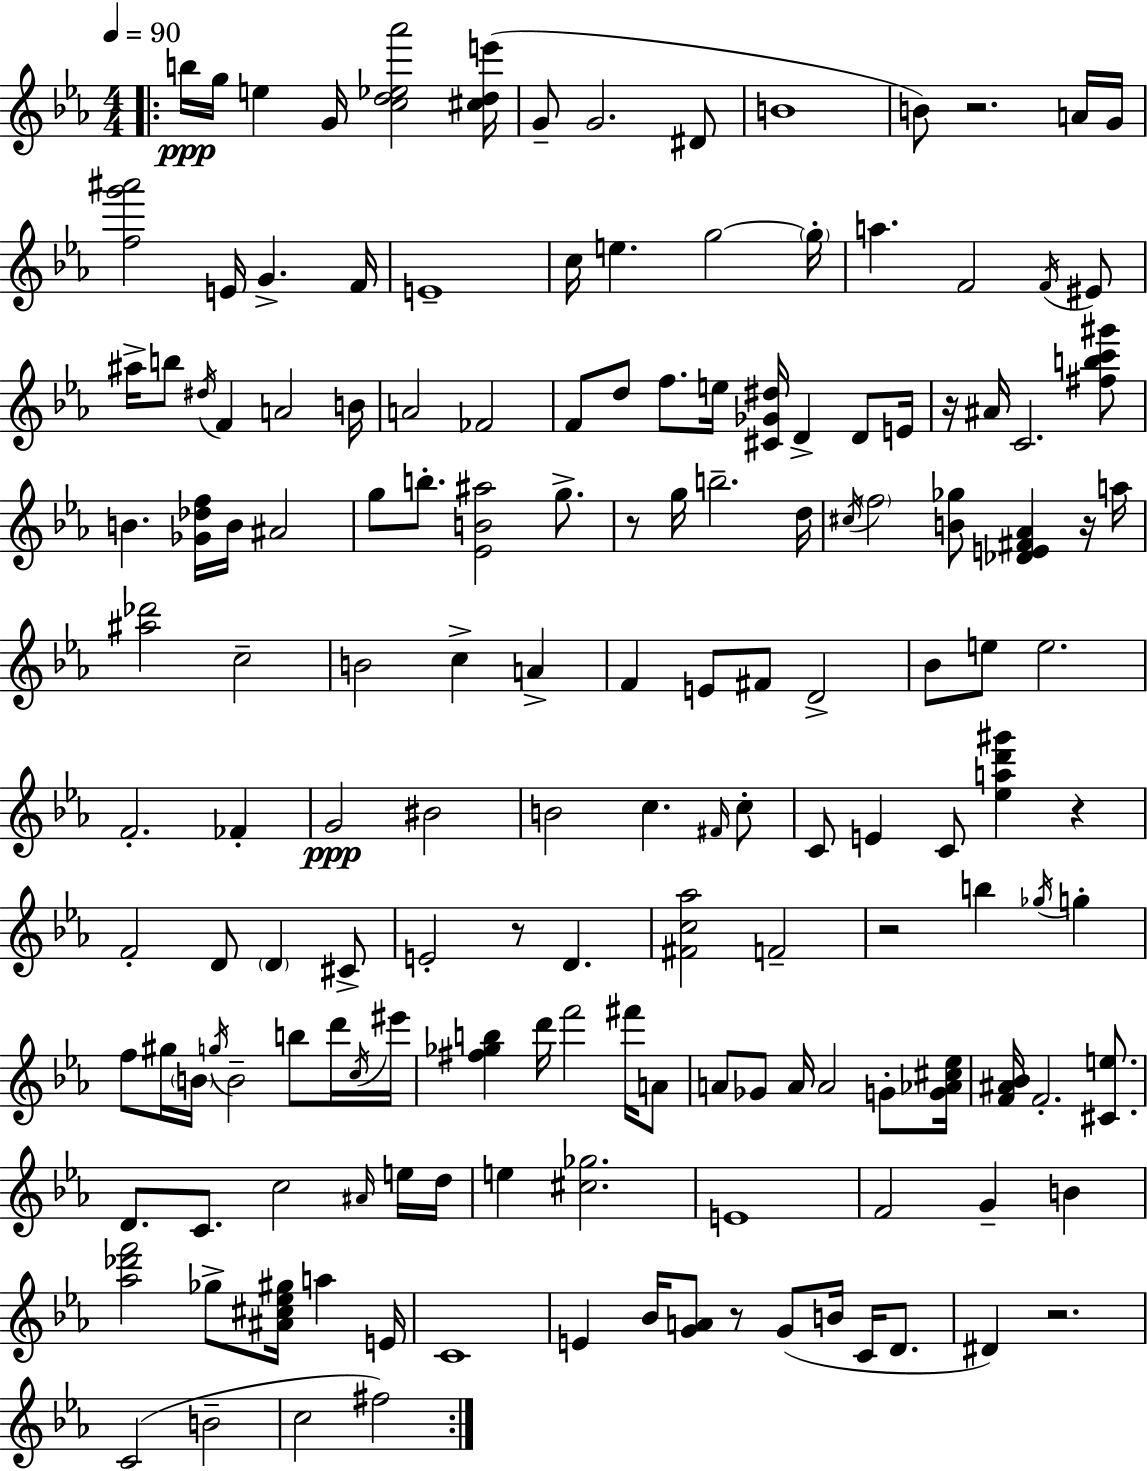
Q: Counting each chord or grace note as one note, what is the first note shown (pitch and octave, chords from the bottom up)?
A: B5